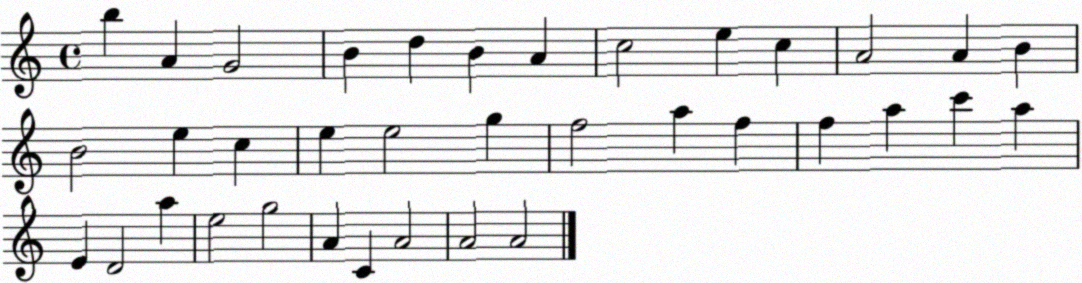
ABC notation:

X:1
T:
M:C
L:1/8
K:C
b2 A2 G4 | B2 d2 B2 A2 | c4 e2 c2 | A4 A2 B2 |
B4 e2 c2 | e2 e4 g2 | f4 a2 f2 | f2 a2 c'2 a2 |
E2 D4 a2 | e4 g4 | A2 C2 A4 | A4 A4 |]